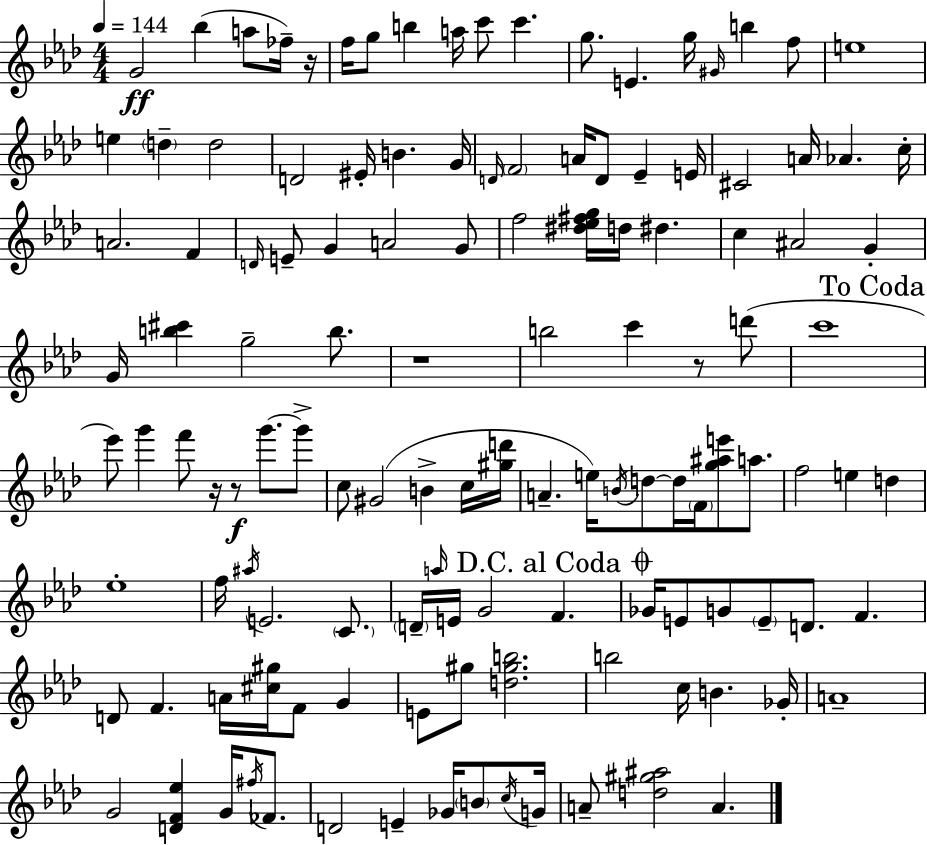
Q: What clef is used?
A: treble